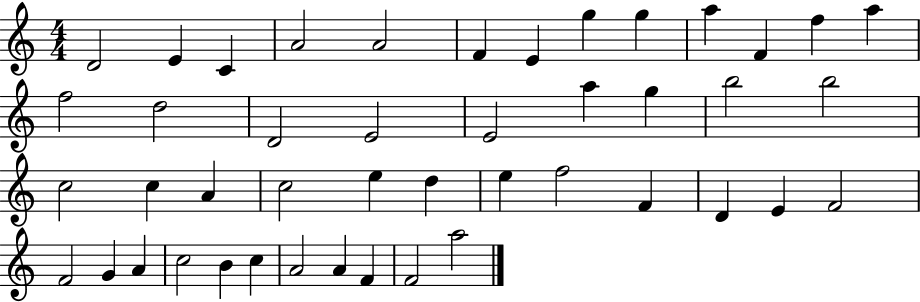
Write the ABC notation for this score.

X:1
T:
M:4/4
L:1/8
K:C
D4 E2 C2 | A4 A4 | F2 E2 g2 g2 | a2 F2 f2 a2 |
f4 d4 | D4 E4 | E4 a2 g2 | b4 b4 |
c4 c2 A2 | c4 e2 d2 | e2 f4 F2 | D2 E2 F4 |
F4 G2 A2 | c4 B2 c2 | A4 A2 F2 | F4 a4 |]